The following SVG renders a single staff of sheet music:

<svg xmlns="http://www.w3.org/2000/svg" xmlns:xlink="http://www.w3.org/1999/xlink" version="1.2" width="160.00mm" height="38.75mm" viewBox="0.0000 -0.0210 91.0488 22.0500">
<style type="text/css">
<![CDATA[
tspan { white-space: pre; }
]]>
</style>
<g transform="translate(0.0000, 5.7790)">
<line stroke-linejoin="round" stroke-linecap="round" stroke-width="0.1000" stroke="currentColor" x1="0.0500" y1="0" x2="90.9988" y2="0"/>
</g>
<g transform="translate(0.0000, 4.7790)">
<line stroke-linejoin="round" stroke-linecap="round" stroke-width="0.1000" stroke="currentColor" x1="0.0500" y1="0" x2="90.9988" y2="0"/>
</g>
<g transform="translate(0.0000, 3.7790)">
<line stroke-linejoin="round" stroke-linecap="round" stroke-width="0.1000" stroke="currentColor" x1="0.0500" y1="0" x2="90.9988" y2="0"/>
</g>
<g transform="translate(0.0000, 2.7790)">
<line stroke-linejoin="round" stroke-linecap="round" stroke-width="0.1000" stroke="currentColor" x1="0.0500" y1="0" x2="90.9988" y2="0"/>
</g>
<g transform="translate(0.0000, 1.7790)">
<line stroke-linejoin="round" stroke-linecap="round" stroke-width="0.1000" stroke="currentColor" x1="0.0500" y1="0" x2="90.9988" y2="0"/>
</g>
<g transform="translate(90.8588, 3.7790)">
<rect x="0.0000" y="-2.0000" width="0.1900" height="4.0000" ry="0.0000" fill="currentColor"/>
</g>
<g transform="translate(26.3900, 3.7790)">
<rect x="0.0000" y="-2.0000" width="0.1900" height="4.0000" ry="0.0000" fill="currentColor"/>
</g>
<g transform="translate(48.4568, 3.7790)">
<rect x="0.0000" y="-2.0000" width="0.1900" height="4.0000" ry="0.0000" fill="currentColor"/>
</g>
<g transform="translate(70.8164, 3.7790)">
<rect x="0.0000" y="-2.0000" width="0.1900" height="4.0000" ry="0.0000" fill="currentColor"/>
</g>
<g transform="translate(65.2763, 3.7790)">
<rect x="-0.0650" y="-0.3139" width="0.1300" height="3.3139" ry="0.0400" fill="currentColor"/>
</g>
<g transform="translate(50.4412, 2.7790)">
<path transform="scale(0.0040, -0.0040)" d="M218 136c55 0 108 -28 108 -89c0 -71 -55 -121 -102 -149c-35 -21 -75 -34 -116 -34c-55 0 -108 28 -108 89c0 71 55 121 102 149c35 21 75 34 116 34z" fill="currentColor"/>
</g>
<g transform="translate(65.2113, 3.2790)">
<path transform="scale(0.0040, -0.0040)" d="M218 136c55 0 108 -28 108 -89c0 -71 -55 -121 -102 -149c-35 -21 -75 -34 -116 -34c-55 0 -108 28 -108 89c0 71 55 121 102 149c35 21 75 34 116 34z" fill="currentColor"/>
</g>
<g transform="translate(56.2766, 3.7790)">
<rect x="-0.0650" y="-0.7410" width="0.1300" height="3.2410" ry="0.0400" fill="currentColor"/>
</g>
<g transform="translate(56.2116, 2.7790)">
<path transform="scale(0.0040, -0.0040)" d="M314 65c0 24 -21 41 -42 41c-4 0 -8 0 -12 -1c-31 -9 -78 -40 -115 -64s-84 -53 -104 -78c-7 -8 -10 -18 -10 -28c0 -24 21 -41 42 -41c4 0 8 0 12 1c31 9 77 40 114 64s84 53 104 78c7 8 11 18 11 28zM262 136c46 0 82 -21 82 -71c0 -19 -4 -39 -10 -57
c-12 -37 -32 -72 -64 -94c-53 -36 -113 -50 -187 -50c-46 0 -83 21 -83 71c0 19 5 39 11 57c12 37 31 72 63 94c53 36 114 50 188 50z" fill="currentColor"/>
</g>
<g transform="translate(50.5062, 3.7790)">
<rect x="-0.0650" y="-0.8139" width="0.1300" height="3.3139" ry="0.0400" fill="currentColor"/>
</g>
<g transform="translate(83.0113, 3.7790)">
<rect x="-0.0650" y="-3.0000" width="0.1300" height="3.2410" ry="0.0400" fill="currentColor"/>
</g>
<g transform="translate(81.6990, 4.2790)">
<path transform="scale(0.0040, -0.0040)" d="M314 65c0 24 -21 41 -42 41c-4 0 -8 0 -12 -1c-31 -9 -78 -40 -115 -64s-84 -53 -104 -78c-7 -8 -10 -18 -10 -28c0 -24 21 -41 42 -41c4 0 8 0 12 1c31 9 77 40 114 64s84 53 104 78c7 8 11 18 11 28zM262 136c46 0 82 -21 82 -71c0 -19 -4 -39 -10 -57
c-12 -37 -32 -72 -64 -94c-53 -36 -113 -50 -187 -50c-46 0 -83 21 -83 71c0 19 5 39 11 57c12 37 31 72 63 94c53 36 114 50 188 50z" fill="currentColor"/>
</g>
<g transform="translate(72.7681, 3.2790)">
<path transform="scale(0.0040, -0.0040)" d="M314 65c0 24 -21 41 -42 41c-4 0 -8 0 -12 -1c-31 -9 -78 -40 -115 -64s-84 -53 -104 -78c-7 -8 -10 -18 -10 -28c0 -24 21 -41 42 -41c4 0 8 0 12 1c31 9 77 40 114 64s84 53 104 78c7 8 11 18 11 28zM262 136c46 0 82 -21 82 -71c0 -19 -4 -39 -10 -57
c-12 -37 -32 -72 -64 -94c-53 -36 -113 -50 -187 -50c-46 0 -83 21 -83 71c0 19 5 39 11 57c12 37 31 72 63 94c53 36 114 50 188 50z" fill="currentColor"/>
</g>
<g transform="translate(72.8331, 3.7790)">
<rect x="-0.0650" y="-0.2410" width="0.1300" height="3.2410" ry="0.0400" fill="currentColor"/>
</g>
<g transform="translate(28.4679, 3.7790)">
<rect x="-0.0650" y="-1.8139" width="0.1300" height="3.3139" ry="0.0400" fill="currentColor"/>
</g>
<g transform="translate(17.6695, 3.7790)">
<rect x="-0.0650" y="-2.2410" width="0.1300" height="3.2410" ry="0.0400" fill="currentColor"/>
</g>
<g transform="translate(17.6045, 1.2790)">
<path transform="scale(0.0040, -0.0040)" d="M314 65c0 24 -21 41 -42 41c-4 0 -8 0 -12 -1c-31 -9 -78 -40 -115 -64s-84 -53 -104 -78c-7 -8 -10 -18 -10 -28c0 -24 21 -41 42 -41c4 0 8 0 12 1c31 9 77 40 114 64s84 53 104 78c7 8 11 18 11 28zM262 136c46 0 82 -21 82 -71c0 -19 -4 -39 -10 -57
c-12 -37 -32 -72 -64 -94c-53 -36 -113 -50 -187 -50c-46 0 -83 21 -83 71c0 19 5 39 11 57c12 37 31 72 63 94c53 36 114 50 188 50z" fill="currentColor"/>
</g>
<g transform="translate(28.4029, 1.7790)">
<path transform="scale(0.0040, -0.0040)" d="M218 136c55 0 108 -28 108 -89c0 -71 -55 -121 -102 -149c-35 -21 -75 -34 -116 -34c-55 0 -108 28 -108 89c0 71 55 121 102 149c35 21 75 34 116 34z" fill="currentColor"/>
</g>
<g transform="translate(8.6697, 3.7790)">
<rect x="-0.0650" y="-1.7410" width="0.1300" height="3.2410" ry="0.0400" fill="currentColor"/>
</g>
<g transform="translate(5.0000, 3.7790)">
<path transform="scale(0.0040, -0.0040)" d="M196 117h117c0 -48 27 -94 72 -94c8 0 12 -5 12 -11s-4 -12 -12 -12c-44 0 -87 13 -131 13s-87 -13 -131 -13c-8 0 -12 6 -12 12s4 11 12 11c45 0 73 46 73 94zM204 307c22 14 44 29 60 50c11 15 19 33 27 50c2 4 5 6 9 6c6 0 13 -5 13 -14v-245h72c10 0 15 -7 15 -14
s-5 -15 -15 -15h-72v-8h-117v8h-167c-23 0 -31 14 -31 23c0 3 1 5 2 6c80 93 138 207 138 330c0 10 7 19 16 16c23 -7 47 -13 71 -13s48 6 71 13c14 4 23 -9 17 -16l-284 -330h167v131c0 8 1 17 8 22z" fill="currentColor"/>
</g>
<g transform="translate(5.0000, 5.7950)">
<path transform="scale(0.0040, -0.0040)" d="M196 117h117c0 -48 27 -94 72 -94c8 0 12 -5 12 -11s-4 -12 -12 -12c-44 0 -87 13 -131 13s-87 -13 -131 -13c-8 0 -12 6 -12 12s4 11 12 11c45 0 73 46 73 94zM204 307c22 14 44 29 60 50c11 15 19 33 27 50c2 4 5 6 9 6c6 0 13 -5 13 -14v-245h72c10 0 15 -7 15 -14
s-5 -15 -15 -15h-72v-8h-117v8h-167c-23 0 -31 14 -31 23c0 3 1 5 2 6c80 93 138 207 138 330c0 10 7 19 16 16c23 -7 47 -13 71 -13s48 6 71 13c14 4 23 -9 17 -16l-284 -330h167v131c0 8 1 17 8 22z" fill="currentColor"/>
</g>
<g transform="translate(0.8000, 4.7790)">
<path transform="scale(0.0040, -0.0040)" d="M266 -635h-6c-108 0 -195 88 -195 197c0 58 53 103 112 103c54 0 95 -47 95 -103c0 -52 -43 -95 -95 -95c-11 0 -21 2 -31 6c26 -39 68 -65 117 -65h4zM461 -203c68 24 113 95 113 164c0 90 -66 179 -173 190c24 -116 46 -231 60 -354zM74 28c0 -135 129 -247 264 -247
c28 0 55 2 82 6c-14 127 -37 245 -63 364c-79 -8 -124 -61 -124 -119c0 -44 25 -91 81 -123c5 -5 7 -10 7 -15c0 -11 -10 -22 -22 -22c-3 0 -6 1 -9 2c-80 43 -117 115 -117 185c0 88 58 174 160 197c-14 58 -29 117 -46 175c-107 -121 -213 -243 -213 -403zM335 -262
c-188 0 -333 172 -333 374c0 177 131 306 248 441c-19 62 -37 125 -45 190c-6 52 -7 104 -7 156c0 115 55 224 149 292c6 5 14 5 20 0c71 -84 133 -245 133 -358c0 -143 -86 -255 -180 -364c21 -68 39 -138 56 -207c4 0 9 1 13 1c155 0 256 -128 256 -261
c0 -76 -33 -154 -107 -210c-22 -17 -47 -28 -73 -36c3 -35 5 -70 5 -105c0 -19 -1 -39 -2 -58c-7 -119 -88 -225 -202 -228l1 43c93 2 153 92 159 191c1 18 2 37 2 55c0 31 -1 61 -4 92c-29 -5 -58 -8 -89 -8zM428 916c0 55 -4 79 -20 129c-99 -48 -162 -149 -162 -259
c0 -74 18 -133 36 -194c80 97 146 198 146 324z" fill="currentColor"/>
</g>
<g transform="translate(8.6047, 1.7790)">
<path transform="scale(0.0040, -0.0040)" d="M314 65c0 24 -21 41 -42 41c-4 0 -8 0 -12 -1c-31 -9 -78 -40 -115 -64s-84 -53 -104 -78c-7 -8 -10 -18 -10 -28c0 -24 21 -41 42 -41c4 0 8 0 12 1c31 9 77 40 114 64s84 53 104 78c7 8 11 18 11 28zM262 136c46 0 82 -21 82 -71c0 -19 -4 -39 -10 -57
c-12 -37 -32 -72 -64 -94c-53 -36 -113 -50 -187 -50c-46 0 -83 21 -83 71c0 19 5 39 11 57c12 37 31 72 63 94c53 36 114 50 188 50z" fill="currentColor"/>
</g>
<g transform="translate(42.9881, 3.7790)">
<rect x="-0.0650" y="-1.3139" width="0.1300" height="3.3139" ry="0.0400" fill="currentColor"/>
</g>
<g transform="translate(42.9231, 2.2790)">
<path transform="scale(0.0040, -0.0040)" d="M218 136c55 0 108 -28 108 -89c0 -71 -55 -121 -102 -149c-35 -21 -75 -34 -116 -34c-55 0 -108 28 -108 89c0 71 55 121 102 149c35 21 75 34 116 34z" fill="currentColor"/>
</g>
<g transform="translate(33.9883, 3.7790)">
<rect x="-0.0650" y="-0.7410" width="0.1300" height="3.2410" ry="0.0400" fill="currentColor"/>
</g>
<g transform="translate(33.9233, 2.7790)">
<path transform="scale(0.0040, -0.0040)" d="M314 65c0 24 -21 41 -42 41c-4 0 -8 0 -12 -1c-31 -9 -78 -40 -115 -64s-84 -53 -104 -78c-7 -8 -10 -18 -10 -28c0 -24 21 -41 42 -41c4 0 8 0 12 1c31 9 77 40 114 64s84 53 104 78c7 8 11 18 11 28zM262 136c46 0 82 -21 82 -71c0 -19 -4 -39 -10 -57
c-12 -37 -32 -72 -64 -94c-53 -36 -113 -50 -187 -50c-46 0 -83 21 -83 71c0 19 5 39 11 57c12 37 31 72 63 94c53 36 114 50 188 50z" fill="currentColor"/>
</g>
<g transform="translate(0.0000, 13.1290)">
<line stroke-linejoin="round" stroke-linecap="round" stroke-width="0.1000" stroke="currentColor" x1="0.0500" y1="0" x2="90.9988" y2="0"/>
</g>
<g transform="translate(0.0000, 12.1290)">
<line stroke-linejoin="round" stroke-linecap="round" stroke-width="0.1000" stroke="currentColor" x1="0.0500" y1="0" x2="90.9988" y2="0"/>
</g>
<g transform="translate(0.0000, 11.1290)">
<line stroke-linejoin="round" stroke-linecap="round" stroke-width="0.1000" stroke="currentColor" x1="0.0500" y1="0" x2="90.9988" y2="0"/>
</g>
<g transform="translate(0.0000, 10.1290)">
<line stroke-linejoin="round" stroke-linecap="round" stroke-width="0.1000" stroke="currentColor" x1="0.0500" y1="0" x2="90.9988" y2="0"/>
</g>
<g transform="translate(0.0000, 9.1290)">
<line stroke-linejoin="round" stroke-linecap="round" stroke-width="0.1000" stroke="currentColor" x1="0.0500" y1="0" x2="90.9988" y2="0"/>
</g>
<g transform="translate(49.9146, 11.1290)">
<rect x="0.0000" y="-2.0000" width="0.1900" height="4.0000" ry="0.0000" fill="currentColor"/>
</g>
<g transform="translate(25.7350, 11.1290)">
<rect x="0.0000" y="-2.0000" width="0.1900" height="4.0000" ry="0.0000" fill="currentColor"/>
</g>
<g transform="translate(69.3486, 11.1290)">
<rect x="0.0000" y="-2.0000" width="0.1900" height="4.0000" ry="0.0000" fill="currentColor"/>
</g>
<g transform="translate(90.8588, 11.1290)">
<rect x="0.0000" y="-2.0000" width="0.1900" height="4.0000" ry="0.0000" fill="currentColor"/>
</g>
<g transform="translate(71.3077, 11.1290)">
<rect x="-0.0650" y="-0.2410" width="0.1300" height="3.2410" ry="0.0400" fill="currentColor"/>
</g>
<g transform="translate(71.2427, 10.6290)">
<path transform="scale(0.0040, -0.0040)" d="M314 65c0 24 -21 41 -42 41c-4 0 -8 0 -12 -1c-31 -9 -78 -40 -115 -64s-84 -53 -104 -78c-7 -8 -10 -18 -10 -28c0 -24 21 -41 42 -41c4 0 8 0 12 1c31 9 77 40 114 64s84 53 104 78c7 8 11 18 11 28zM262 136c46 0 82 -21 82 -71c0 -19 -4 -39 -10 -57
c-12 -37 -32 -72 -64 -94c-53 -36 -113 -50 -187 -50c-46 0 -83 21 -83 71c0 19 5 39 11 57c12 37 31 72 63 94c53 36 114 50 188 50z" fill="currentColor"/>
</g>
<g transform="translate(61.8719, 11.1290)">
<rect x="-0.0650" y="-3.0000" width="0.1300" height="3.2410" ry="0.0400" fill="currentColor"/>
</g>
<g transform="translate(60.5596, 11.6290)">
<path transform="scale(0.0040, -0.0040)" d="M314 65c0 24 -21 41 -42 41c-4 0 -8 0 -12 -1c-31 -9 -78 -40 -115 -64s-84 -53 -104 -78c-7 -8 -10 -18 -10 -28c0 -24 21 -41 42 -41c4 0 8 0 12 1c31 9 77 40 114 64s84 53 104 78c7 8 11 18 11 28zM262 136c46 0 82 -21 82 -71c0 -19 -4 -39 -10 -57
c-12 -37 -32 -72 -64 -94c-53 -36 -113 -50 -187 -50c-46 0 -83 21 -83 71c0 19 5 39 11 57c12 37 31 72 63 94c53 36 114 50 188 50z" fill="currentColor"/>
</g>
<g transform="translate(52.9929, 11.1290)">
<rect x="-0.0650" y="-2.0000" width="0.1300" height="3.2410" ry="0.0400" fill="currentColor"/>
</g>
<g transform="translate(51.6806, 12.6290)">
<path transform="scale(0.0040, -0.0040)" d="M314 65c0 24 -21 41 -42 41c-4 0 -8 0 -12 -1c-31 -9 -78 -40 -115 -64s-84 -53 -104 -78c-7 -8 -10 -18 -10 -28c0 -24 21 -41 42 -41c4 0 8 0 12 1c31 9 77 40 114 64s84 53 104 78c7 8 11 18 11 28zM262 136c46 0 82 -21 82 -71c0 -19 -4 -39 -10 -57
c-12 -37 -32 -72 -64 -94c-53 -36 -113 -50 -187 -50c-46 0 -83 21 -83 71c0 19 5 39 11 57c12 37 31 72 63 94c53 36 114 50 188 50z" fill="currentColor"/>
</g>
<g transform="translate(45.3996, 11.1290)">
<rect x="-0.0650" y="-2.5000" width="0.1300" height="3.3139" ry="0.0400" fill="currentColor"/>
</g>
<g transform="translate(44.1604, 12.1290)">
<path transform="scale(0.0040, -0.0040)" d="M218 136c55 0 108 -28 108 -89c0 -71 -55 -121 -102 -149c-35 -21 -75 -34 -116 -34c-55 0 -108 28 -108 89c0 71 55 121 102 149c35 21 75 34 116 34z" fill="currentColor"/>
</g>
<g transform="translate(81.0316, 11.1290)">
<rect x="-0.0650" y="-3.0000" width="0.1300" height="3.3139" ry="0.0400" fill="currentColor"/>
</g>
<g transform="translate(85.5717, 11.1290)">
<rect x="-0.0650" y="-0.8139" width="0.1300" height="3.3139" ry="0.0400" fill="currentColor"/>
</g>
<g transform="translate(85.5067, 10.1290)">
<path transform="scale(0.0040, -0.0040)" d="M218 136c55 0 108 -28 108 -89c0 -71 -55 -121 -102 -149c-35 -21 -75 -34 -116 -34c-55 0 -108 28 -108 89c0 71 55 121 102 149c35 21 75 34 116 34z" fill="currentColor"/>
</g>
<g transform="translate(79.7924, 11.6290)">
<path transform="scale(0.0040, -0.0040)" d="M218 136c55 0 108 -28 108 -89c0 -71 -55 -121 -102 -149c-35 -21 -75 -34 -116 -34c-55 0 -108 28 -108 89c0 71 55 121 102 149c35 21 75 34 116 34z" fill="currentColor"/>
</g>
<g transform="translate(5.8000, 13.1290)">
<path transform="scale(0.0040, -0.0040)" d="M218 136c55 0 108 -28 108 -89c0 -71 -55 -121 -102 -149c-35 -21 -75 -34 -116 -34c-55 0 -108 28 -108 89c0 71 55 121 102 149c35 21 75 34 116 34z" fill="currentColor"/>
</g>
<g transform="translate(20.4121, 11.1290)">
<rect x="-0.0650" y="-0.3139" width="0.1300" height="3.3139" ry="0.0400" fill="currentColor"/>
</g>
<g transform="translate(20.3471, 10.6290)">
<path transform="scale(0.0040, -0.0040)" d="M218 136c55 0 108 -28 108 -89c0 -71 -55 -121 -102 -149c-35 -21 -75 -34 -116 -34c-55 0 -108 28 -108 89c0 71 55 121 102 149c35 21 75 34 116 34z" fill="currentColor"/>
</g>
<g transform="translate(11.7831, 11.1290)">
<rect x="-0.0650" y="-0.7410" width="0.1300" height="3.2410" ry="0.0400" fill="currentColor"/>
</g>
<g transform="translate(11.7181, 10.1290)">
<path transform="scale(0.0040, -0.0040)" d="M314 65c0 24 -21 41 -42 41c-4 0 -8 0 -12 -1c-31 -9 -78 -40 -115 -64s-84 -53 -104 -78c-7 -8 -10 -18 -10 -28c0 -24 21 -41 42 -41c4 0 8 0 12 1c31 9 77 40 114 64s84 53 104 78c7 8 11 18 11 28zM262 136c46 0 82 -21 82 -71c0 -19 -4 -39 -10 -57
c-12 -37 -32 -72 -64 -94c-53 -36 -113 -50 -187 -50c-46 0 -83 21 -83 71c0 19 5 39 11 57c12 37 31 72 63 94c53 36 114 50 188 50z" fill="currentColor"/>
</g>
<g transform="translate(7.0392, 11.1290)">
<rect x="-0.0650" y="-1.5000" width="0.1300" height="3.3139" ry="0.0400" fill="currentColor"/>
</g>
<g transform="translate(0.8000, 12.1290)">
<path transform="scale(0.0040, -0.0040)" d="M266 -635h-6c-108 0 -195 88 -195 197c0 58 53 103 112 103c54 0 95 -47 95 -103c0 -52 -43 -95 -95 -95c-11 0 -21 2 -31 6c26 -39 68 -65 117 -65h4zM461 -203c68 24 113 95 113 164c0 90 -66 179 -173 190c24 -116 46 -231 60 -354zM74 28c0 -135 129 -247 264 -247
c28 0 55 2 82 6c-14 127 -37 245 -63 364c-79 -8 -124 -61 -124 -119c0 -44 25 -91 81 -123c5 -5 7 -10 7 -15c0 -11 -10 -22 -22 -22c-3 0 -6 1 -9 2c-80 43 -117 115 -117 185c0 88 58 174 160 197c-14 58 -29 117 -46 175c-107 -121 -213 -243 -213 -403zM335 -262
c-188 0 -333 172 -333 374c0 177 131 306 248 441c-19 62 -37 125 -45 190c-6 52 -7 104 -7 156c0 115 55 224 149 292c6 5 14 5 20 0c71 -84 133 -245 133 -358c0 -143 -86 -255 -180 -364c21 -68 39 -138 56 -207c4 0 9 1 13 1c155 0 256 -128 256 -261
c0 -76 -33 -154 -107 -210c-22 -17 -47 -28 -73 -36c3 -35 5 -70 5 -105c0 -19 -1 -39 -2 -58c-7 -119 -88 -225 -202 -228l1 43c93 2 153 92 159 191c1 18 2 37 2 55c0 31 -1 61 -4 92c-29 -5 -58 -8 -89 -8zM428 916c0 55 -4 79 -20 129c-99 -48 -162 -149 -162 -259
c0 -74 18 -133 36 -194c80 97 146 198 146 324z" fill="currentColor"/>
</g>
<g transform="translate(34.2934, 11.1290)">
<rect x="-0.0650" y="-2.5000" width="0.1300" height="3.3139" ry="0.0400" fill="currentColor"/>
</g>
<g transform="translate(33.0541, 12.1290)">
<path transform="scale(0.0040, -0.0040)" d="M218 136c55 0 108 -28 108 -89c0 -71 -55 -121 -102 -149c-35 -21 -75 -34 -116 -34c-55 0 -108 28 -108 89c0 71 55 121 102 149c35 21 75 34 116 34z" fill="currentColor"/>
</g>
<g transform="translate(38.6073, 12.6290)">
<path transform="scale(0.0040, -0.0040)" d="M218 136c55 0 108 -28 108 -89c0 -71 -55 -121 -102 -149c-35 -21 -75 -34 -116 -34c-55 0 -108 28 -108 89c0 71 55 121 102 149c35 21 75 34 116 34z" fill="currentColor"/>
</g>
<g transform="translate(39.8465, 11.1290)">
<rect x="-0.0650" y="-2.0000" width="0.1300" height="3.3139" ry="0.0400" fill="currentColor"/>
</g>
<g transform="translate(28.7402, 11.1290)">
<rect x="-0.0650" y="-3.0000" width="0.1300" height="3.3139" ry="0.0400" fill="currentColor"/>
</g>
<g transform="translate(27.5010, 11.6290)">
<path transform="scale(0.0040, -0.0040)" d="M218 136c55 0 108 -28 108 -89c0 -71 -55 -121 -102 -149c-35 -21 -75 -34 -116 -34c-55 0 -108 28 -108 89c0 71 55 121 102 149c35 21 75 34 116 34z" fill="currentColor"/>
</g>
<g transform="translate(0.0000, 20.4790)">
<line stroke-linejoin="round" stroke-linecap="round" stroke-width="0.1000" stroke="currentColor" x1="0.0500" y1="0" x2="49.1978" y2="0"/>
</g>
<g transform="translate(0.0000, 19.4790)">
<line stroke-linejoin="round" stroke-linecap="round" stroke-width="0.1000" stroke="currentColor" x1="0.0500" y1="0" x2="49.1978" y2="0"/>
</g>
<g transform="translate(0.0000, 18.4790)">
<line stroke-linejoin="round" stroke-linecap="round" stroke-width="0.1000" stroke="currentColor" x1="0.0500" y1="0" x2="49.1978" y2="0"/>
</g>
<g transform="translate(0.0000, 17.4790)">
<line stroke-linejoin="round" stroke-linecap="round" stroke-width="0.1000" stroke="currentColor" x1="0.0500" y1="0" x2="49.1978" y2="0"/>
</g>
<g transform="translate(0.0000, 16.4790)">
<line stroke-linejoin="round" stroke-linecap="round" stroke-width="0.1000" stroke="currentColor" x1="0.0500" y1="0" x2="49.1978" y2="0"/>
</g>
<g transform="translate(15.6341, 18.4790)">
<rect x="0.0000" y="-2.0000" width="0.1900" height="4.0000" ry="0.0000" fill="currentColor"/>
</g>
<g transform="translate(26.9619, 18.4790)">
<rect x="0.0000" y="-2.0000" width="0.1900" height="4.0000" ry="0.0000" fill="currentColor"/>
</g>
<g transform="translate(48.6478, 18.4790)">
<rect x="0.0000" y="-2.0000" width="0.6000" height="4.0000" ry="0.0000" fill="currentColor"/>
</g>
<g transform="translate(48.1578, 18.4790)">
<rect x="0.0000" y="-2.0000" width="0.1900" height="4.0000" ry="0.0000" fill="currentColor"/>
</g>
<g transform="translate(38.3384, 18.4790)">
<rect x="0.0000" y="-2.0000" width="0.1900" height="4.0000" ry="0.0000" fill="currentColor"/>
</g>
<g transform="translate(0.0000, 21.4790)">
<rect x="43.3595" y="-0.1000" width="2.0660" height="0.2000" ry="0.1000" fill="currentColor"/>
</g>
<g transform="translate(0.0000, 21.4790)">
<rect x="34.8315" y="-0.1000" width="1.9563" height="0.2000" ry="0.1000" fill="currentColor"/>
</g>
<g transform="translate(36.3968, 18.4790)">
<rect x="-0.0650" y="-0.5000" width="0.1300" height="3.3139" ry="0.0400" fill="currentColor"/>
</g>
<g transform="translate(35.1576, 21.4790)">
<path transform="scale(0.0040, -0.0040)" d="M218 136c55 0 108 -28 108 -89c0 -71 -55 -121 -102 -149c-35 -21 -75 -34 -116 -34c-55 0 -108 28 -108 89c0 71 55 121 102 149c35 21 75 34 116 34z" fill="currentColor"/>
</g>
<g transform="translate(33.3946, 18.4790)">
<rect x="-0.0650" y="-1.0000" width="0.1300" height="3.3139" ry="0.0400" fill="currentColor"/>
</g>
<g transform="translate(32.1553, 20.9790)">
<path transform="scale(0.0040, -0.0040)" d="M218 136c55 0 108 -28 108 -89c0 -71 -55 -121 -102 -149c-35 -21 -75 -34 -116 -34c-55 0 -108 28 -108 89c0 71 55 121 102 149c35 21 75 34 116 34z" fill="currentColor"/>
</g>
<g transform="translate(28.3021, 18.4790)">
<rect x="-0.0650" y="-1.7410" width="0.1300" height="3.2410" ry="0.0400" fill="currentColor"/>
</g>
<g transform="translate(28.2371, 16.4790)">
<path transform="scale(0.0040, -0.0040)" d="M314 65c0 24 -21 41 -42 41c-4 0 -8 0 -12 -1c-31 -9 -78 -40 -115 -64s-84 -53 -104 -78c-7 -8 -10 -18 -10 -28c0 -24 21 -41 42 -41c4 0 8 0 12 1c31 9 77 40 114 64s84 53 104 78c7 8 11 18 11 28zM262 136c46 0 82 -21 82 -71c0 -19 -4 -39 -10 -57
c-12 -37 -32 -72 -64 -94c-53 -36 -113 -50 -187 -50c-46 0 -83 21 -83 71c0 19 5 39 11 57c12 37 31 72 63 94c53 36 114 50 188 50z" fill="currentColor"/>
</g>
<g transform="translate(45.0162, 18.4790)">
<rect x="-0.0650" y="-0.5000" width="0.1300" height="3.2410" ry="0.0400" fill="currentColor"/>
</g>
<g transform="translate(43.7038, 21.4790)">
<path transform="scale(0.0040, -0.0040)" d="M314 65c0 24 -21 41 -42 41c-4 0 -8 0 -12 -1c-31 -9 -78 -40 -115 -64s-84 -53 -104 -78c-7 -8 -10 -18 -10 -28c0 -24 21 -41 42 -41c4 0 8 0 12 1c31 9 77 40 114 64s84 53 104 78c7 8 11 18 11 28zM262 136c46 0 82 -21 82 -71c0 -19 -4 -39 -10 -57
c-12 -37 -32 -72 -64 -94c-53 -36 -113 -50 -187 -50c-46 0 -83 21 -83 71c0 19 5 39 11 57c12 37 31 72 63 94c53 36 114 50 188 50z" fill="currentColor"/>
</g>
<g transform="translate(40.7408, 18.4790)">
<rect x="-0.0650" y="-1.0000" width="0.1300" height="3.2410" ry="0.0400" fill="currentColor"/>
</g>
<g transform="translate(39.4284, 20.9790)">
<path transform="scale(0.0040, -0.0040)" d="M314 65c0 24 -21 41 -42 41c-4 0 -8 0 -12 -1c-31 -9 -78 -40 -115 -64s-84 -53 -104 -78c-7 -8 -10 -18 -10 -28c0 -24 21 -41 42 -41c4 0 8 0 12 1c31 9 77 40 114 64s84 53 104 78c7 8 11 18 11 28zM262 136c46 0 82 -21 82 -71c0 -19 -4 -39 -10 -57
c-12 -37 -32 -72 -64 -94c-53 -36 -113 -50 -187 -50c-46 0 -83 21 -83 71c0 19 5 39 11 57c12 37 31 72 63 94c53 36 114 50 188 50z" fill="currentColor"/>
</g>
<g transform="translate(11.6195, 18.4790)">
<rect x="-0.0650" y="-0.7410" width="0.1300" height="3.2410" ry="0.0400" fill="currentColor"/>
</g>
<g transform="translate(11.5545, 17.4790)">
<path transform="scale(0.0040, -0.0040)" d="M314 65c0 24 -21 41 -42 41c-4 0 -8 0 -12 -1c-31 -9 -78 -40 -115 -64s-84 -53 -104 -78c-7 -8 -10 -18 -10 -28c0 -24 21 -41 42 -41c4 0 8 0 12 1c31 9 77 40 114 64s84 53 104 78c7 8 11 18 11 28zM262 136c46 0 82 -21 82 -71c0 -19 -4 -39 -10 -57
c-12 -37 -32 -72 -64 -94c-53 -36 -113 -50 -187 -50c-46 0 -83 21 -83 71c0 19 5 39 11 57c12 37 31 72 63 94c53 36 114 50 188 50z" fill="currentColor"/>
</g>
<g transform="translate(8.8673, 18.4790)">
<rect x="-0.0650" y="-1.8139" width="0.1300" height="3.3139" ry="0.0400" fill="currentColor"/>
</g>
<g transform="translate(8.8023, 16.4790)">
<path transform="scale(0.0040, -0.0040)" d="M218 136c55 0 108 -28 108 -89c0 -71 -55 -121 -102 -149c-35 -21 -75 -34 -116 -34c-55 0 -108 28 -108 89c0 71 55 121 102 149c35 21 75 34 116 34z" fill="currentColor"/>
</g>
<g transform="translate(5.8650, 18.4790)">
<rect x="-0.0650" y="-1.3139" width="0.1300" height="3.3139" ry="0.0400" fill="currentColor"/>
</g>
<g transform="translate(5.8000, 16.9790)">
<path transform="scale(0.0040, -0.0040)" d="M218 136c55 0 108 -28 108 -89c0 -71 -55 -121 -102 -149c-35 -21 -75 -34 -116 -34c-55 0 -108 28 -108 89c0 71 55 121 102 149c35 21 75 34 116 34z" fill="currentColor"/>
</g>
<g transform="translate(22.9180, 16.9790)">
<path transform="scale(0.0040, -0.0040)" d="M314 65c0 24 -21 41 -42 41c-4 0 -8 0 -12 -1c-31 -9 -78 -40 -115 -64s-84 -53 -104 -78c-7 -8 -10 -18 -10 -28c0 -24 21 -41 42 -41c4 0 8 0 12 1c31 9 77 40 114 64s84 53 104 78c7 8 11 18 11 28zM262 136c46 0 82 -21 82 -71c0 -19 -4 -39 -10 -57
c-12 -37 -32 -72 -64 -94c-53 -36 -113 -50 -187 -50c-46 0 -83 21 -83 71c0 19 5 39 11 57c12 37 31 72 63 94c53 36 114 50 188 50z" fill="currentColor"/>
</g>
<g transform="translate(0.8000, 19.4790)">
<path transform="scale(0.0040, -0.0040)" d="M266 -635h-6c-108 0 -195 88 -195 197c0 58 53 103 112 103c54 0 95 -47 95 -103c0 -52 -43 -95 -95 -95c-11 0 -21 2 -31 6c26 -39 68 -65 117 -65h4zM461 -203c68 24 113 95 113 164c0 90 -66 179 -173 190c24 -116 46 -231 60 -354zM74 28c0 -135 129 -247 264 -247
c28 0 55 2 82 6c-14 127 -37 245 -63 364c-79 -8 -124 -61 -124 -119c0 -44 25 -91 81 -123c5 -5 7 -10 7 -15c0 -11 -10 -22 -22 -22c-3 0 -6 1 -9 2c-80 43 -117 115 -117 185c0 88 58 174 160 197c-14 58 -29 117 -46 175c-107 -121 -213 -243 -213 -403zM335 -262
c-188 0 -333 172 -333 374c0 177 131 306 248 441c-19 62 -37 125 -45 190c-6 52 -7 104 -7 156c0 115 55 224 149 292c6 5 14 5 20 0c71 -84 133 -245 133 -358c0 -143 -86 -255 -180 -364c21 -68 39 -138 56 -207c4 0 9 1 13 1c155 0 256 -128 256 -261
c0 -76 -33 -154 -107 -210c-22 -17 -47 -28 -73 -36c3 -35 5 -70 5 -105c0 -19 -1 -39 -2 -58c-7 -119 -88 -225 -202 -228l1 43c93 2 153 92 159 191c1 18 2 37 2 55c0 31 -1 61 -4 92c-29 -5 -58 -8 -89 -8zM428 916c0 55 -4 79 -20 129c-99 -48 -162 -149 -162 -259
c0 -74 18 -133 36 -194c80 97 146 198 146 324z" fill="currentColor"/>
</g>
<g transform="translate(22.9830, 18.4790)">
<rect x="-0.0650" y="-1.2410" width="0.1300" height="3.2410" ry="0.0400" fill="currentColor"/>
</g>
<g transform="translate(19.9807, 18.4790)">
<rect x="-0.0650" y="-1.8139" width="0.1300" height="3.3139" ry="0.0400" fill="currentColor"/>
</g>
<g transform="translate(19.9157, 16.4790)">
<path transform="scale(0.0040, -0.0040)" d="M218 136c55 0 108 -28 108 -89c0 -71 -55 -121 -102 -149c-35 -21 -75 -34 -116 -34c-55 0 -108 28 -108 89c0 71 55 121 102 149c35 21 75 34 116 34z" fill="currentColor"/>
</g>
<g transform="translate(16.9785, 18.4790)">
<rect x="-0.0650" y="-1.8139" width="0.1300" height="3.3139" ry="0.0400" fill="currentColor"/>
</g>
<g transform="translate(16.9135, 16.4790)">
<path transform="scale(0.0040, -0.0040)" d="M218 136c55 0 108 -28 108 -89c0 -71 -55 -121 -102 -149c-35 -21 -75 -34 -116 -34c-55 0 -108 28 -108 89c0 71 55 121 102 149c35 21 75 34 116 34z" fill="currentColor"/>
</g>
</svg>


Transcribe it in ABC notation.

X:1
T:
M:4/4
L:1/8
K:C
f4 g4 | f2 d4 e2 | d2 d4 c2 | c4 A4 |
E2 d4 c2 | A2 G2 F2 G2 | F4 A4 | c4 A2 d2 |
e2 f2 d4 | f2 f2 e4 | f4 D2 C2 | D4 C4 |]